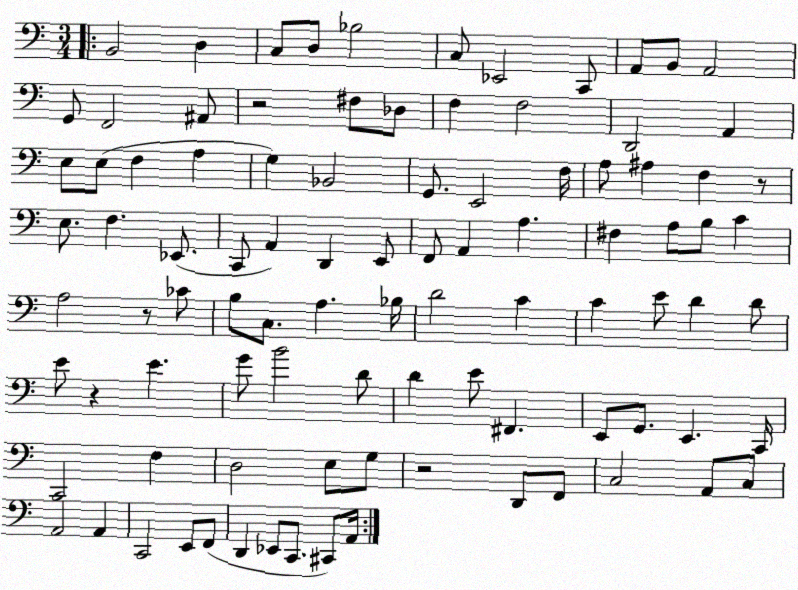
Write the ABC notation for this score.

X:1
T:
M:3/4
L:1/8
K:C clef=bass
|: B,,4 D,2 | C, D, _B,4 | C, _E,,4 C,, | A,, B,, A,,4 |
G,, F,,4 ^A,, | z4 ^F, _D, | F,2 F,4 | D,,4 A,,2 |
E, (E, F,2 A,2 | G,2) _B,,4 | G,,3/2 E,,4 F,/2 | A, ^A,2 F,2 z |
E,3/2 F,3 (_E,,3/2 | C,, A,,2) D,,2 E,, | F,, A,,2 A,3 | ^F,2 A, B, C2 |
A,4 z _C | B, C,3/2 A,3 _B,/2 | D4 C2 | C2 E D2 D |
E z2 E3 | G B4 D | D2 E ^F,,3 | E,, G,,3/2 E,,3 C,,/2 |
C,,4 F,2 | D,4 E, G, | z4 D,, F,, | C,4 A,, C, |
A,,4 A,,2 | C,,4 E,, (F,, | D,,2 _E,, C,,3/2 ^C,,) A,,/2 :|